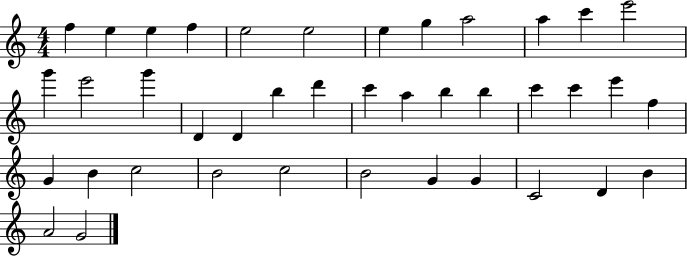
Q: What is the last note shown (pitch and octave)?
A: G4